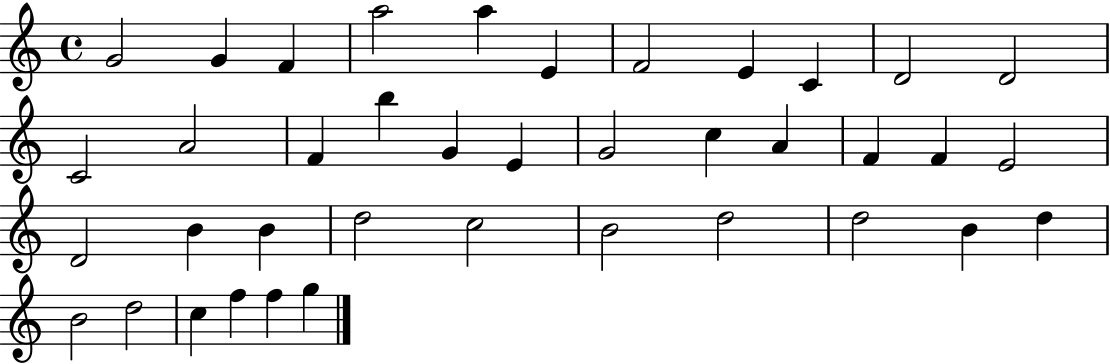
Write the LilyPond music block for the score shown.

{
  \clef treble
  \time 4/4
  \defaultTimeSignature
  \key c \major
  g'2 g'4 f'4 | a''2 a''4 e'4 | f'2 e'4 c'4 | d'2 d'2 | \break c'2 a'2 | f'4 b''4 g'4 e'4 | g'2 c''4 a'4 | f'4 f'4 e'2 | \break d'2 b'4 b'4 | d''2 c''2 | b'2 d''2 | d''2 b'4 d''4 | \break b'2 d''2 | c''4 f''4 f''4 g''4 | \bar "|."
}